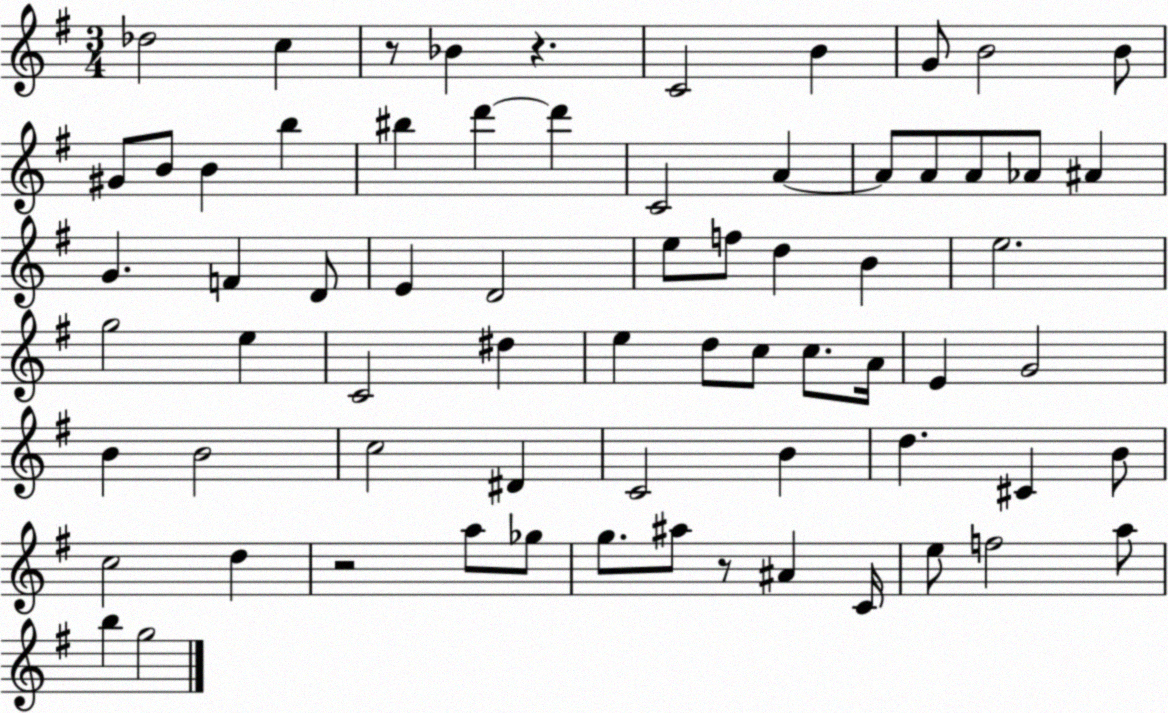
X:1
T:
M:3/4
L:1/8
K:G
_d4 c2 | z _B2 z3 | C4 B2 | G B4 B |
^G B B2 b2 | ^b2 d'2- d'2 | C4 A2- | A A A _A ^A2 |
G3 =F2 D | E2 D4 | e =f d2 B2 | e6 |
g4 e2 | C4 ^d2 | e2 d c c3/2 A/2 | E2 G4 |
B2 B4 | c4 ^D2 | C4 B2 | d3 ^C2 B |
c4 d2 | z4 a _g | g3/2 ^a z ^A2 C/2 | e =f4 a |
b2 g4 |]